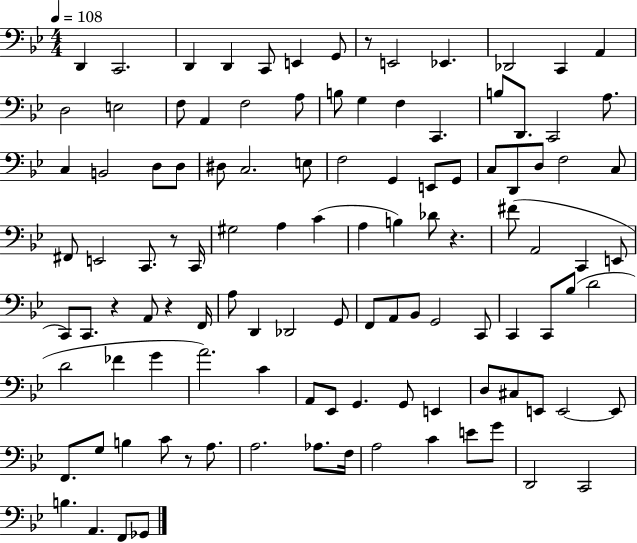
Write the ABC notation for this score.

X:1
T:
M:4/4
L:1/8
Q:1/4=108
K:Bb clef=bass
D,,2 C,,6 | D,,2 D,,2 C,, =E,,2 G,, | z =E,,4 _E,,3 | _D,,4 C,,2 A,,2 |
D,4 =E,4 | F, A,,2 F,4 A, | =B, G,2 F,2 C,,3 | =B, D,,3/2 C,,4 A,3/2 |
C,2 =B,,4 D, D, | ^D, C,6 =E, | F,4 G,,2 =E,, G,, | C, D,, D, F,4 C, |
^F,, =E,,4 C,,3/2 z C,,/2 | ^G,4 A,2 (C2 | A,2 =B,2) _D z3 | (^F A,,4 C,,2 =E,, |
C,,) C,,3/2 z2 A,, z2 F,,/2 | A, D,,2 _D,,4 G,, | F,, A,, B,, G,,4 C,, | C,,2 C,, (B, D4 |
D4 _F2 G2 | A6) C2 | A,, E,, G,,3 G,, =E,,2 | D, ^C, =E,, =E,,4- =E,, |
F,,3/2 G, =B,2 C z A,3/2 | A,6 _A,3/2 F,/2 | A,4 C2 =E G | D,,4 C,,4 |
=B,3 A,,3 F,, _G,, |]